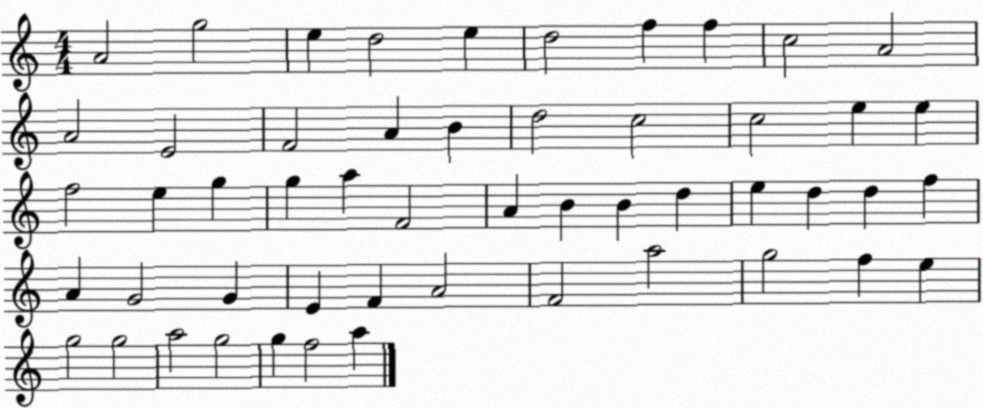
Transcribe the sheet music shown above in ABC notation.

X:1
T:
M:4/4
L:1/8
K:C
A4 g4 | e2 d4 e2 | d4 f2 f2 | c4 A4 |
A4 E4 | F4 A2 B2 | d4 c4 | c4 e2 e2 |
f4 e2 g2 | g2 a2 F4 | A2 B2 B2 d2 | e2 d2 d2 f2 |
A2 G4 G2 | E2 F2 A4 | F4 a4 | g4 f2 e2 |
g4 g4 | a4 g4 | g2 f4 a2 |]